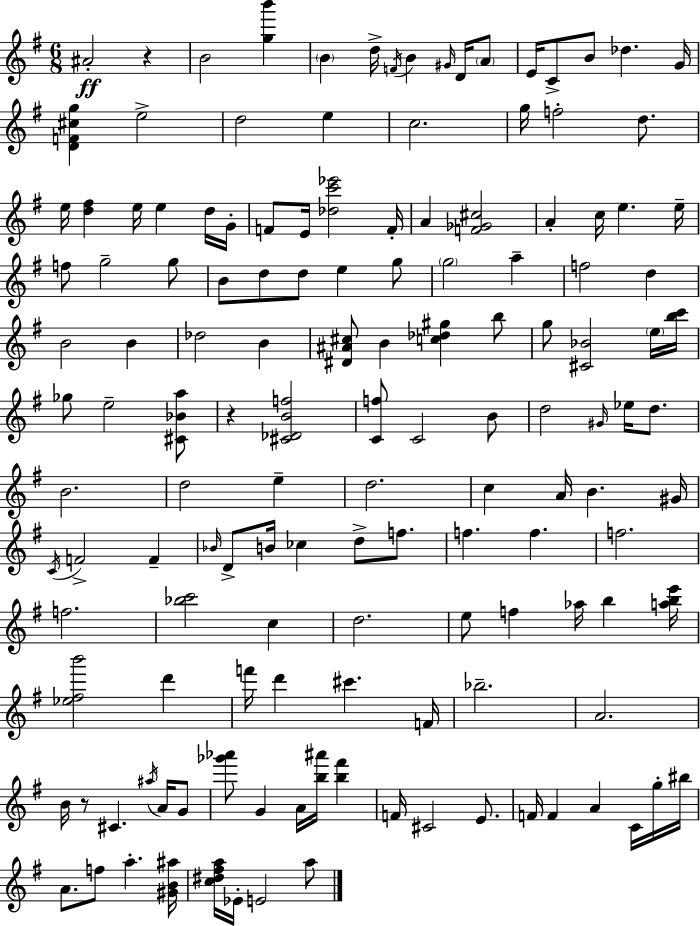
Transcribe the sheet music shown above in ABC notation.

X:1
T:
M:6/8
L:1/8
K:Em
!ff!.^A4 z2 | B4 [gb']2 | B2 !accent!d/2 {/=F/2} B2 {^G/2} D/2 A | E/2 !accent!C B _d3 G/2 |
[D=F^cg]2 !accent!e4 | d4 e2 | c6 | g/2 .=f4 d3/2 |
e/2 [df]2 e/2 e2 d/2 .G/2 | =F E/2 [_dc'_e']4 .=F/2 | A2 [=F_G^c]4 | .A2 c/2 e3 !tenuto!e/2 |
=f !tenuto!g4 g | B d d e2 g | g4 !tenuto!a2 | =f4 d2 |
B4 B2 | _d4 B2 | [^D^A^c] B2 [=c_d^g]2 b | g [^C_B]4 e/2 [=b=c']/2 |
_g !tenuto!e4 [^C_Ba] | z2 [^C_DB=f]4 | [C=f] C4 B | d4 {^G/2} _e/2 d3/2 |
B6 | d4 !tenuto!e2 | d6 | c2 A/2 B3 ^G/2 |
{/C/2} !accent!=F4 !tenuto!=F2 | {_B/2} !accent!D =B/2 _c2 !accent!d =f3/2 | =f3 =f3 | =f6 |
=f6 | [_bc']4 c2 | d6 | e =f2 _a/2 b2 [=abe']/2 |
[_efb']4 d'2 | =f'/2 d'2 ^c'3 =F/2 | !tenuto!_b6 | A6 |
B/2 z ^C3 {/^a/2} =A/2 G | [_g'_a'] =G2 =A/2 [b^a']/2 [bf']2 | =F/2 ^C4 E3/2 | =F/2 =F2 A2 C/2 .g/2 ^b/2 |
A3/2 =f .a3 [^GB^a]/2 | [c^dfa]/2 ._E/2 =E4 a |]